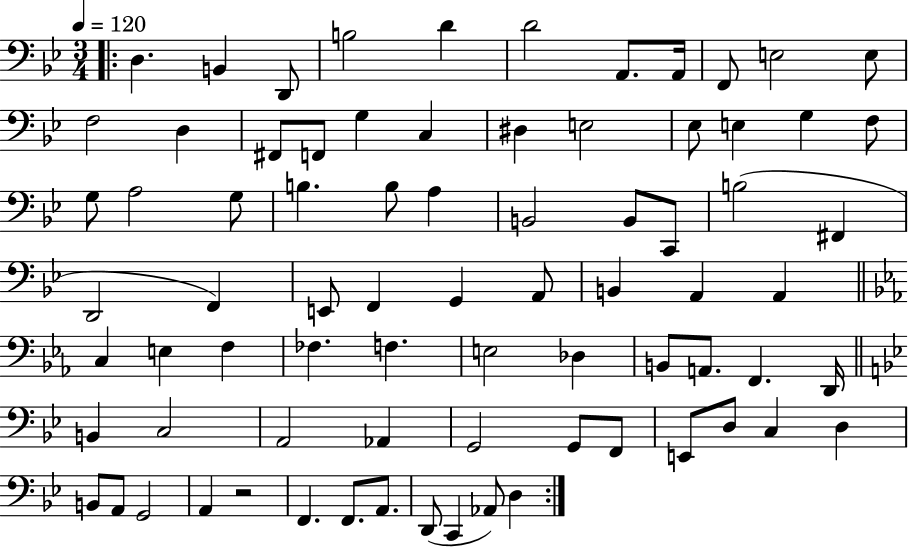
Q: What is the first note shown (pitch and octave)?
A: D3